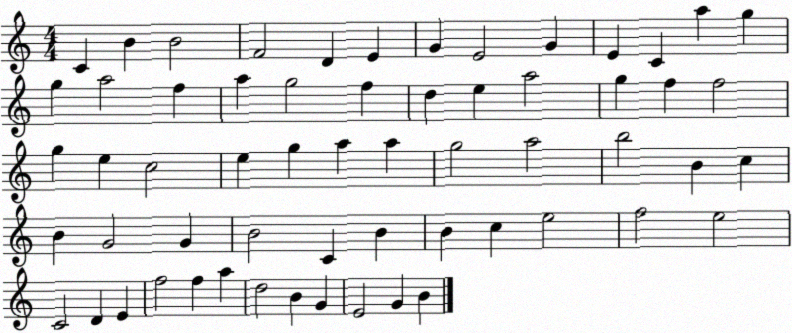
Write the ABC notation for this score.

X:1
T:
M:4/4
L:1/8
K:C
C2 B2 B4 | F4 D2 E2 | G2 E4 G2 | E2 C2 a2 g2 |
g2 a4 f2 | a2 g4 f2 | d2 e2 a4 | g2 f2 f4 |
g2 e2 c4 | e2 g2 a2 a2 | g4 a4 | b4 B2 c2 |
B2 G4 G2 | B4 C2 B2 | B2 c2 e4 | f4 e4 |
C4 D2 E2 | f4 f2 a2 | d4 B2 G2 | E4 G2 B2 |]